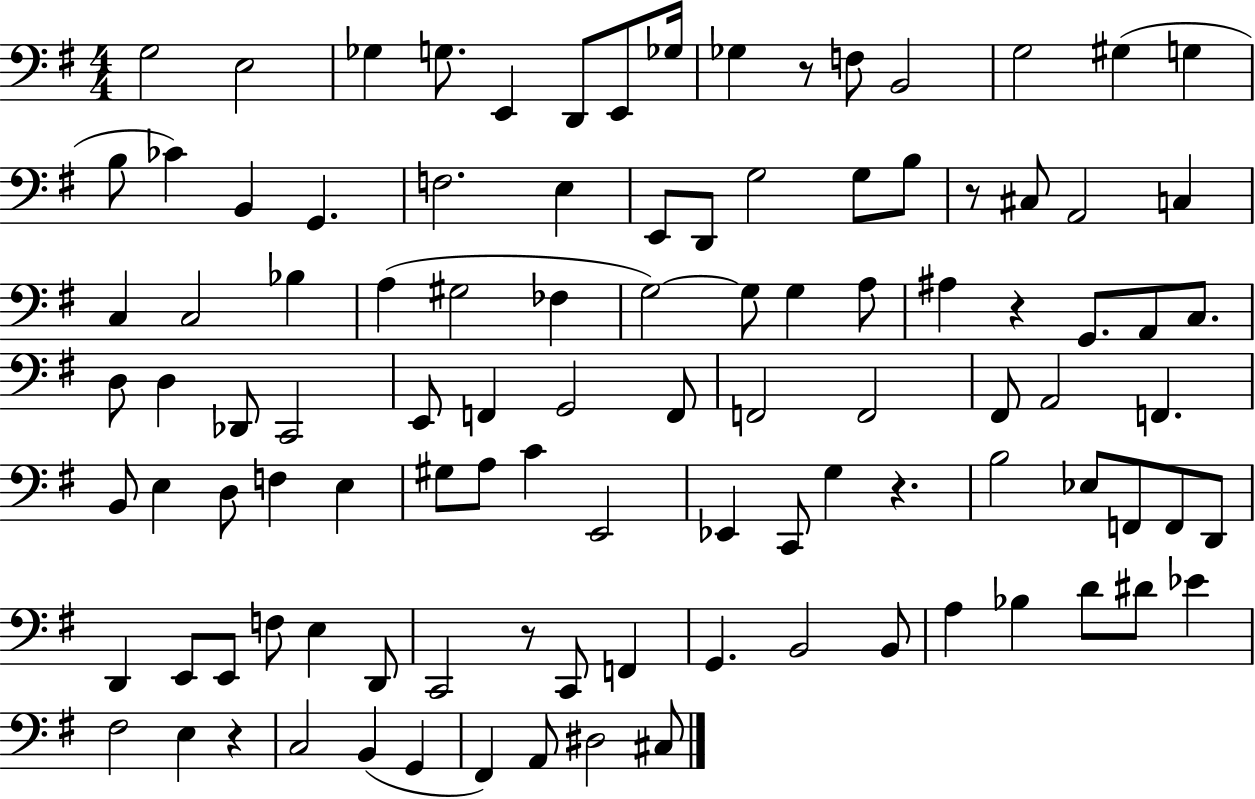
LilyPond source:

{
  \clef bass
  \numericTimeSignature
  \time 4/4
  \key g \major
  g2 e2 | ges4 g8. e,4 d,8 e,8 ges16 | ges4 r8 f8 b,2 | g2 gis4( g4 | \break b8 ces'4) b,4 g,4. | f2. e4 | e,8 d,8 g2 g8 b8 | r8 cis8 a,2 c4 | \break c4 c2 bes4 | a4( gis2 fes4 | g2~) g8 g4 a8 | ais4 r4 g,8. a,8 c8. | \break d8 d4 des,8 c,2 | e,8 f,4 g,2 f,8 | f,2 f,2 | fis,8 a,2 f,4. | \break b,8 e4 d8 f4 e4 | gis8 a8 c'4 e,2 | ees,4 c,8 g4 r4. | b2 ees8 f,8 f,8 d,8 | \break d,4 e,8 e,8 f8 e4 d,8 | c,2 r8 c,8 f,4 | g,4. b,2 b,8 | a4 bes4 d'8 dis'8 ees'4 | \break fis2 e4 r4 | c2 b,4( g,4 | fis,4) a,8 dis2 cis8 | \bar "|."
}